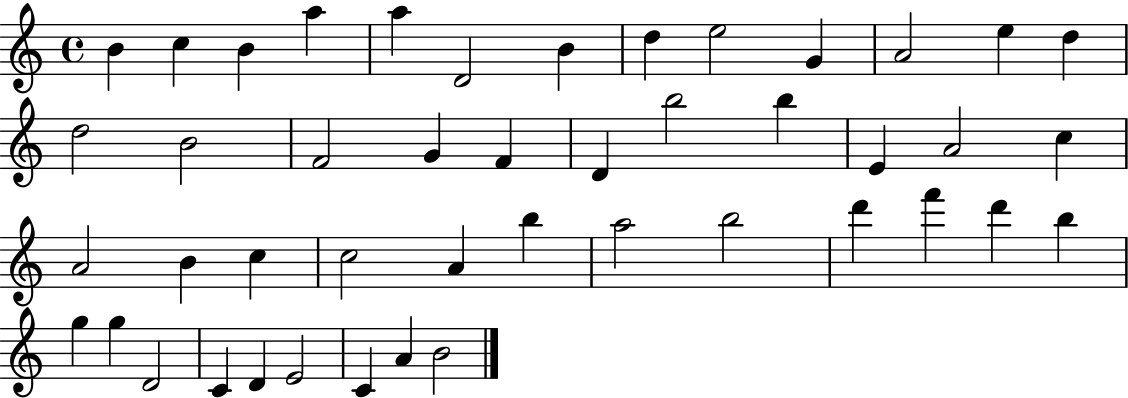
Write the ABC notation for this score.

X:1
T:
M:C
L:1/8
K:C
B2 c2 B2 a2 | a2 D4 B2 | d2 e4 G2 | A4 e2 d2 |
d4 B4 | F4 G2 F2 | D2 b4 b2 | E2 A4 c2 |
A4 B2 c2 | c4 A2 b2 | a4 b4 | d'2 f'2 d'2 b2 |
g2 g2 D4 | C2 D2 E4 | C2 A2 B4 |]